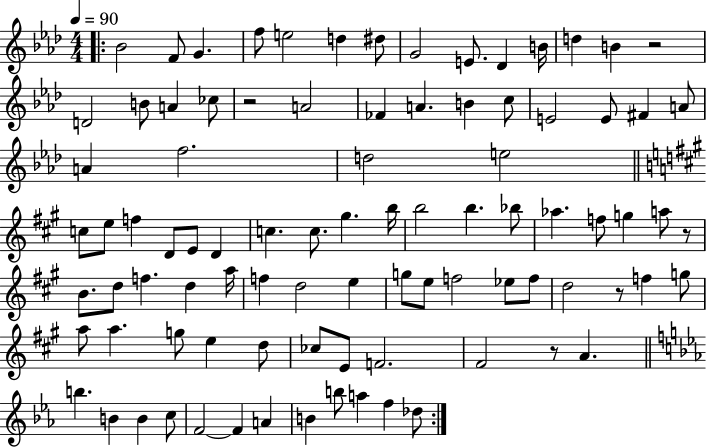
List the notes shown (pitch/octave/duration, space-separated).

Bb4/h F4/e G4/q. F5/e E5/h D5/q D#5/e G4/h E4/e. Db4/q B4/s D5/q B4/q R/h D4/h B4/e A4/q Cb5/e R/h A4/h Fb4/q A4/q. B4/q C5/e E4/h E4/e F#4/q A4/e A4/q F5/h. D5/h E5/h C5/e E5/e F5/q D4/e E4/e D4/q C5/q. C5/e. G#5/q. B5/s B5/h B5/q. Bb5/e Ab5/q. F5/e G5/q A5/e R/e B4/e. D5/e F5/q. D5/q A5/s F5/q D5/h E5/q G5/e E5/e F5/h Eb5/e F5/e D5/h R/e F5/q G5/e A5/e A5/q. G5/e E5/q D5/e Cb5/e E4/e F4/h. F#4/h R/e A4/q. B5/q. B4/q B4/q C5/e F4/h F4/q A4/q B4/q B5/e A5/q F5/q Db5/e